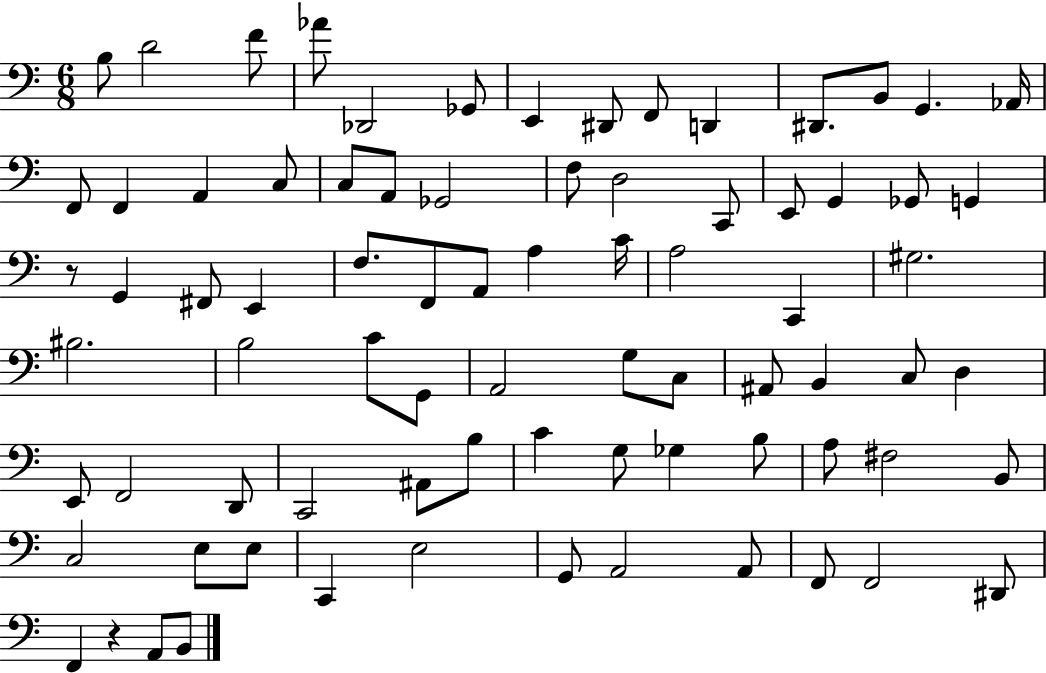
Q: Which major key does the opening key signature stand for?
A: C major